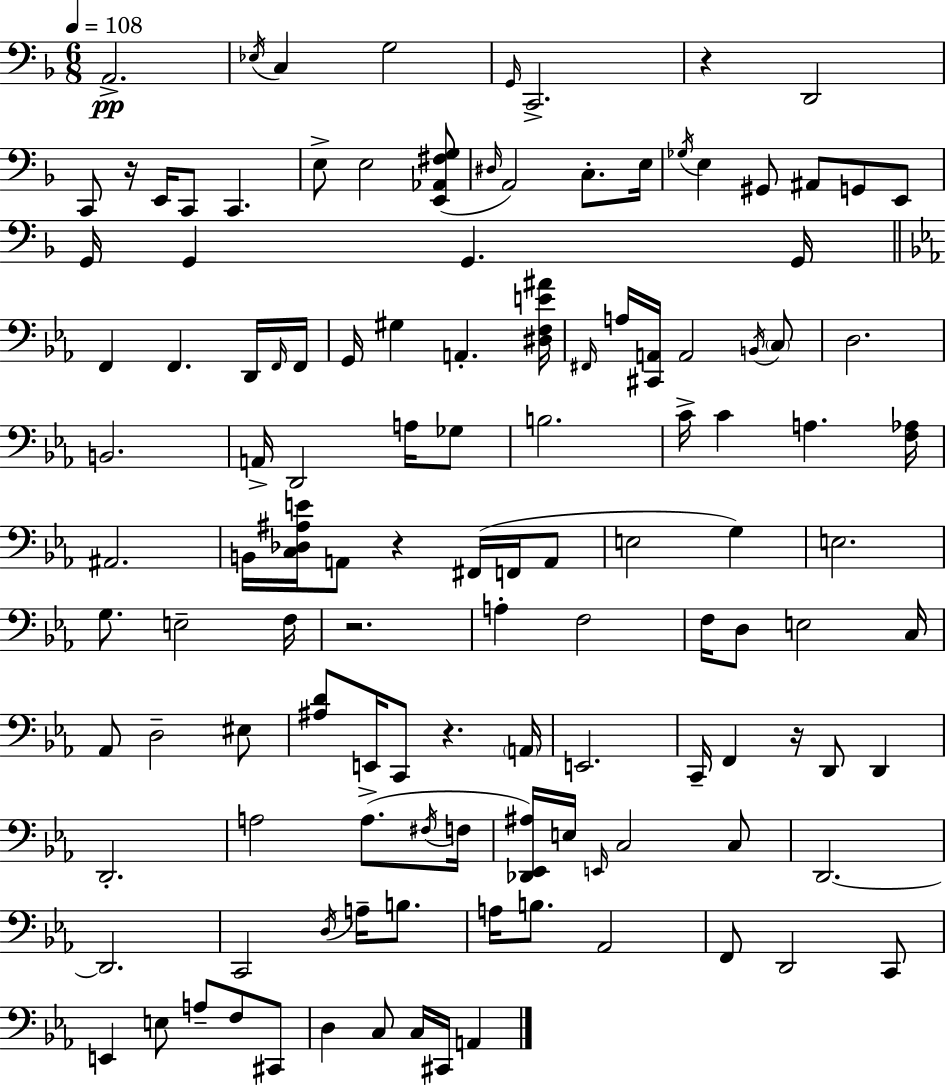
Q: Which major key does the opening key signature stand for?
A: F major